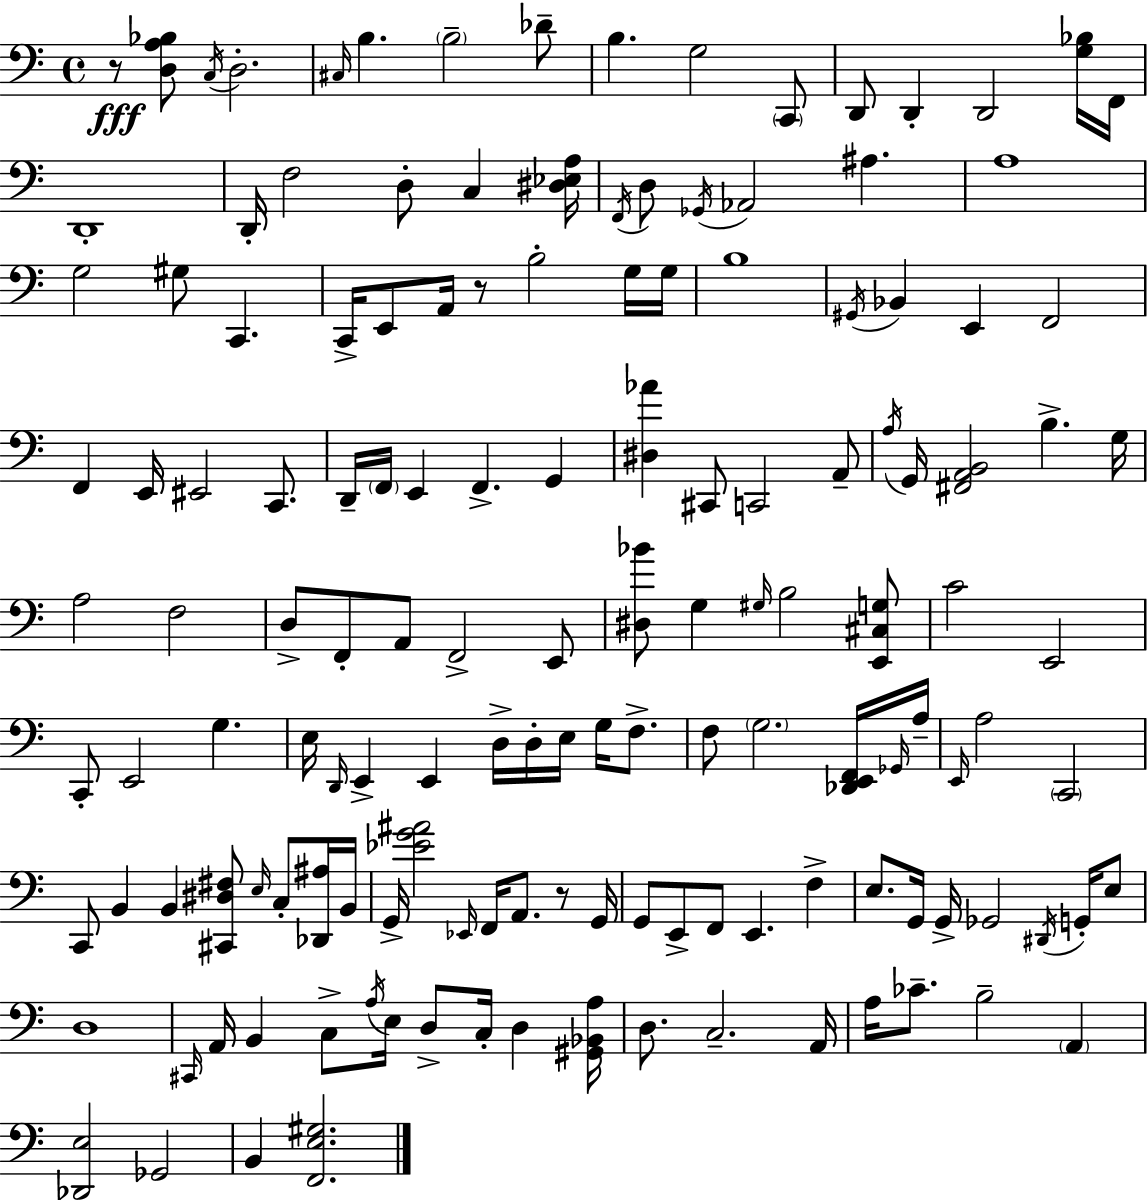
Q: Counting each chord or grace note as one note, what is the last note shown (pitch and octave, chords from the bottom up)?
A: [F2,E3,G#3]